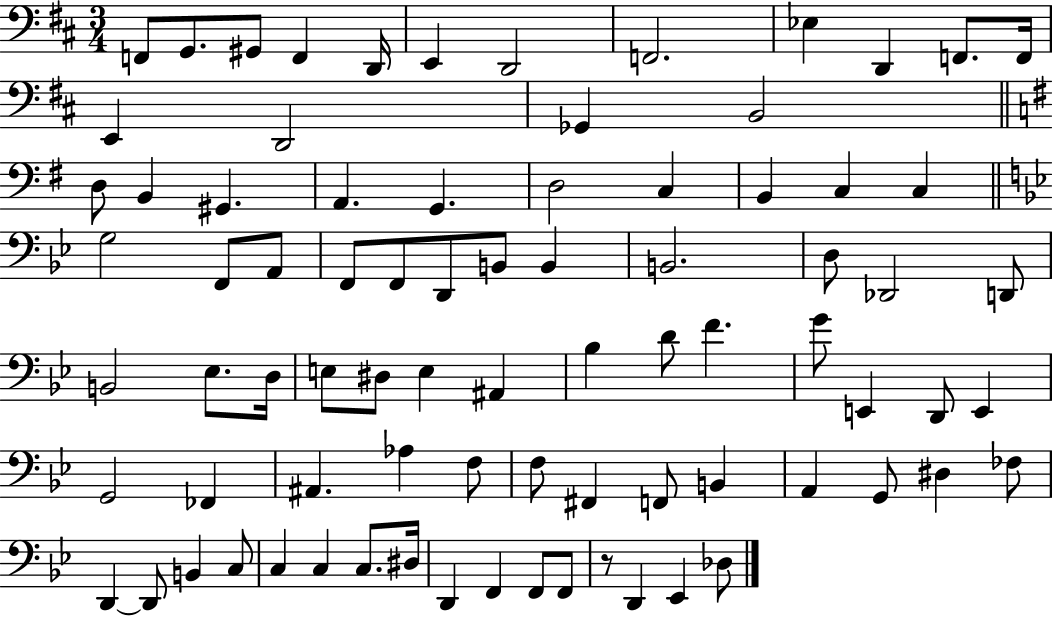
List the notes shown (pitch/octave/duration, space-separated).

F2/e G2/e. G#2/e F2/q D2/s E2/q D2/h F2/h. Eb3/q D2/q F2/e. F2/s E2/q D2/h Gb2/q B2/h D3/e B2/q G#2/q. A2/q. G2/q. D3/h C3/q B2/q C3/q C3/q G3/h F2/e A2/e F2/e F2/e D2/e B2/e B2/q B2/h. D3/e Db2/h D2/e B2/h Eb3/e. D3/s E3/e D#3/e E3/q A#2/q Bb3/q D4/e F4/q. G4/e E2/q D2/e E2/q G2/h Fb2/q A#2/q. Ab3/q F3/e F3/e F#2/q F2/e B2/q A2/q G2/e D#3/q Fb3/e D2/q D2/e B2/q C3/e C3/q C3/q C3/e. D#3/s D2/q F2/q F2/e F2/e R/e D2/q Eb2/q Db3/e